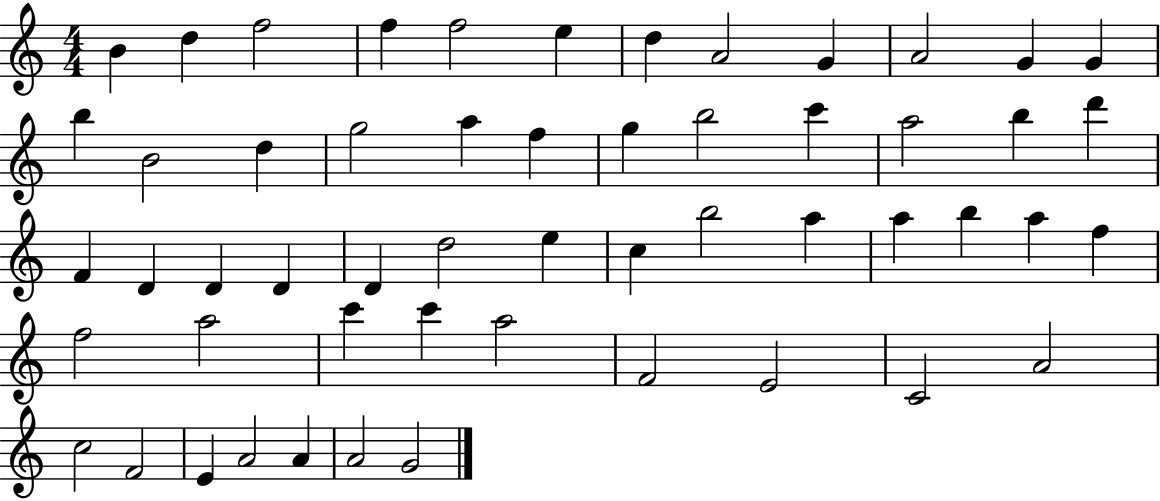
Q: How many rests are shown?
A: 0